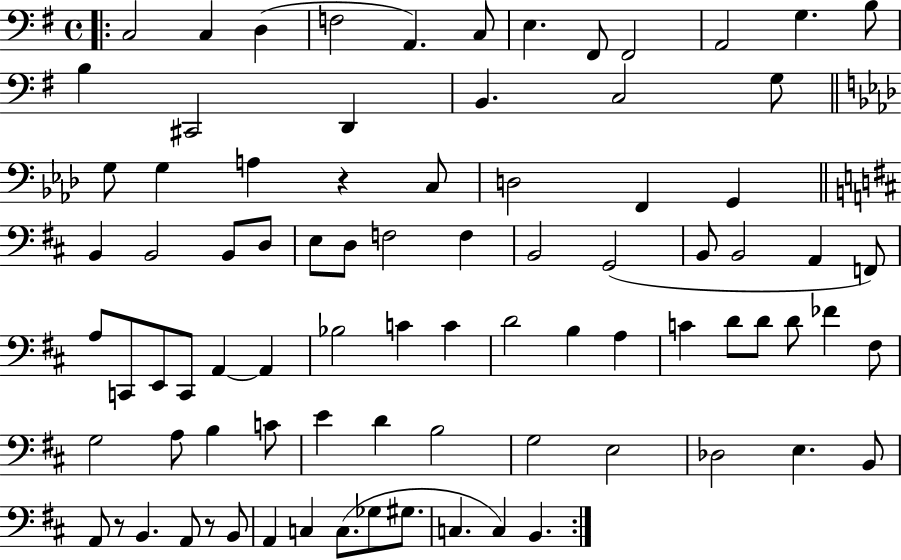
{
  \clef bass
  \time 4/4
  \defaultTimeSignature
  \key g \major
  \repeat volta 2 { \bar ".|:" c2 c4 d4( | f2 a,4.) c8 | e4. fis,8 fis,2 | a,2 g4. b8 | \break b4 cis,2 d,4 | b,4. c2 g8 | \bar "||" \break \key aes \major g8 g4 a4 r4 c8 | d2 f,4 g,4 | \bar "||" \break \key d \major b,4 b,2 b,8 d8 | e8 d8 f2 f4 | b,2 g,2( | b,8 b,2 a,4 f,8) | \break a8 c,8 e,8 c,8 a,4~ a,4 | bes2 c'4 c'4 | d'2 b4 a4 | c'4 d'8 d'8 d'8 fes'4 fis8 | \break g2 a8 b4 c'8 | e'4 d'4 b2 | g2 e2 | des2 e4. b,8 | \break a,8 r8 b,4. a,8 r8 b,8 | a,4 c4 c8.( ges8 gis8. | c4. c4) b,4. | }
}